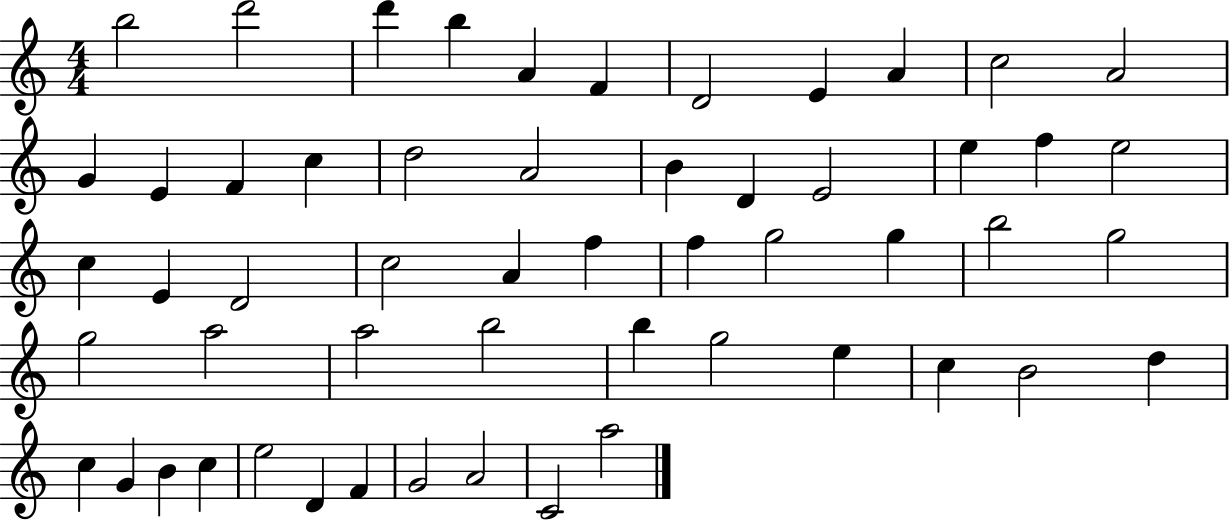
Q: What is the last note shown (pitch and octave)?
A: A5